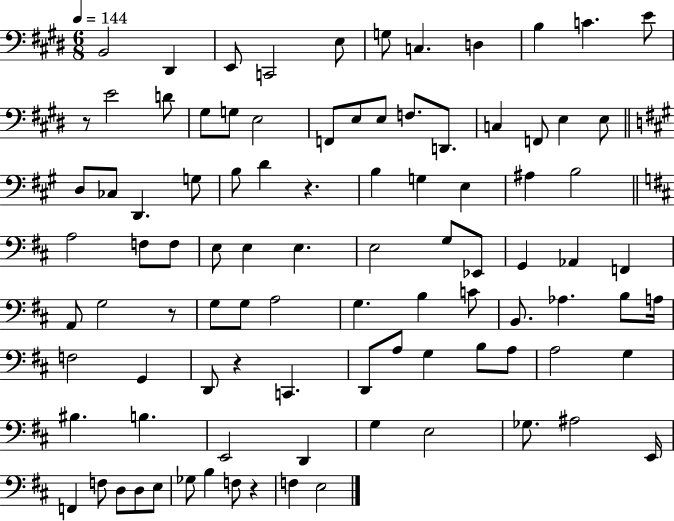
X:1
T:
M:6/8
L:1/8
Q:1/4=144
K:E clef=bass
B,,4 D,,2 | E,, =C,,4 E, | =G, =C,3 =D,2 | B,2 =C3 E |
z E4 =D | G, =G, E,4 | =F,, E, E, =F,3/2 =D,,3/2 | =C,2 =F,, E,2 E, ||
K:A clef=bass
D, _C, D,,3 =G, | B, D2 z3 | B,2 =G,2 E,2 | ^A,2 B,4 ||
K:Bm clef=bass
A,4 =F, =F, | E, E,2 E,3 | E,4 G, _E,, | G,,2 _A,,2 =F,,2 |
A,, G,4 z | G, G, A,4 | G,3 B,2 =C | B,,3/2 _A,3 B, =A,/2 |
=F,4 G,,2 | D,, z2 =C,,3 | D,, A, G,2 B, A, | A,4 G,2 |
^B,3 =B,3 | E,,4 D,,2 | G,2 E,4 | _G,3/2 ^A,4 E,,/2 |
=F,,2 =F, D, D, E, | _G, B,2 =F, z2 | =F,2 E,4 |]